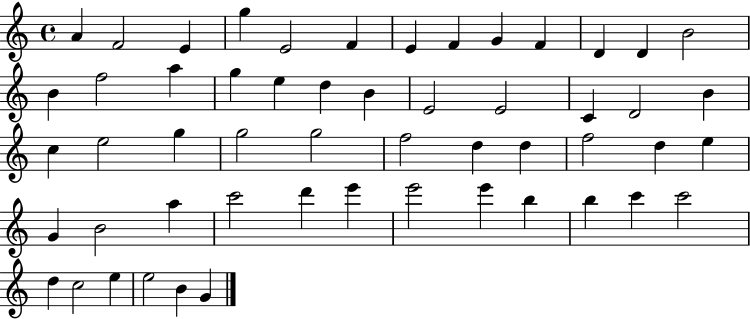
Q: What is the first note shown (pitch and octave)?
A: A4